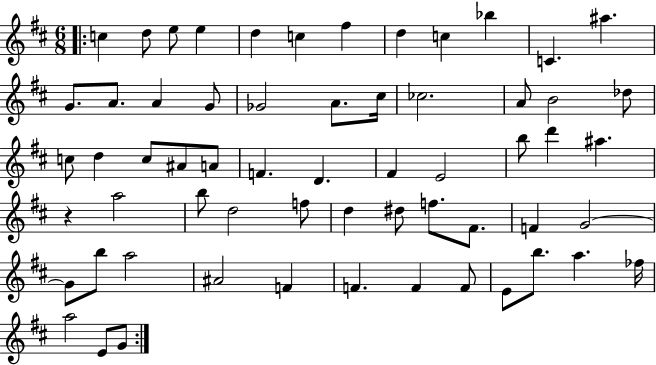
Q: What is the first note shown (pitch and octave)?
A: C5